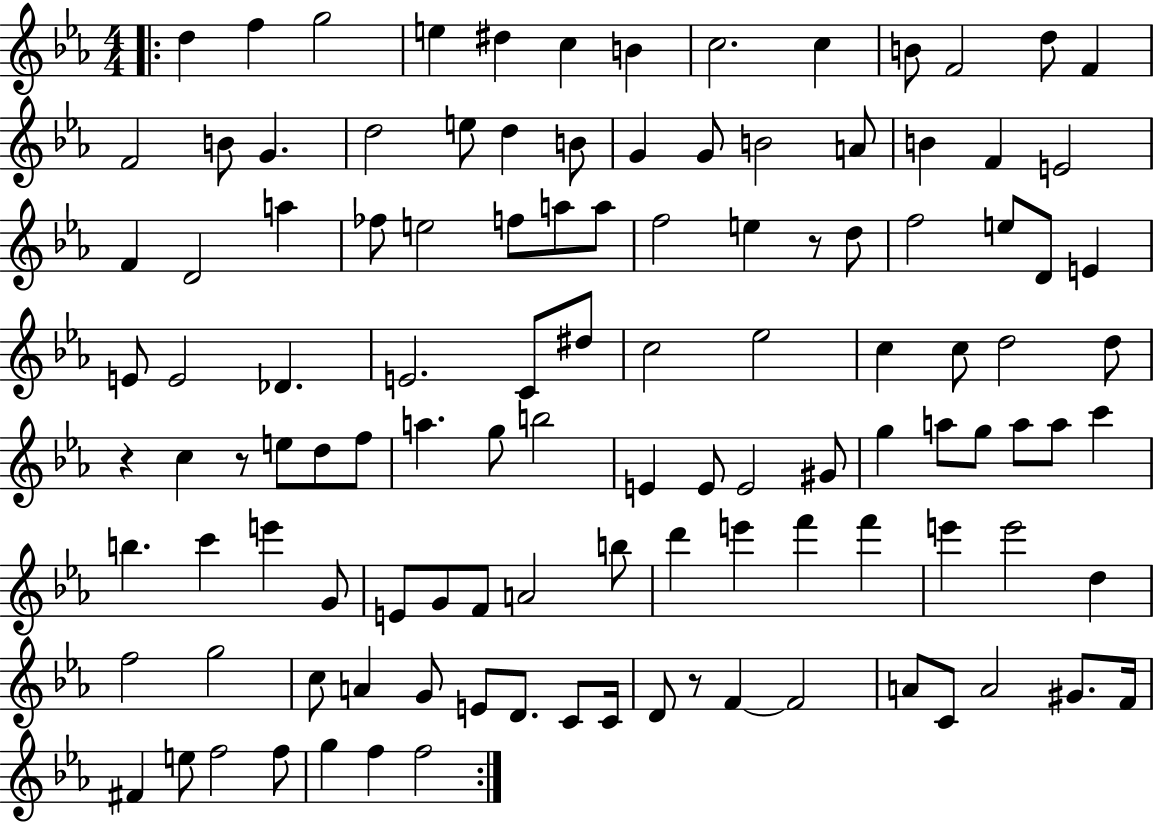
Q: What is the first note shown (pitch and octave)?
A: D5